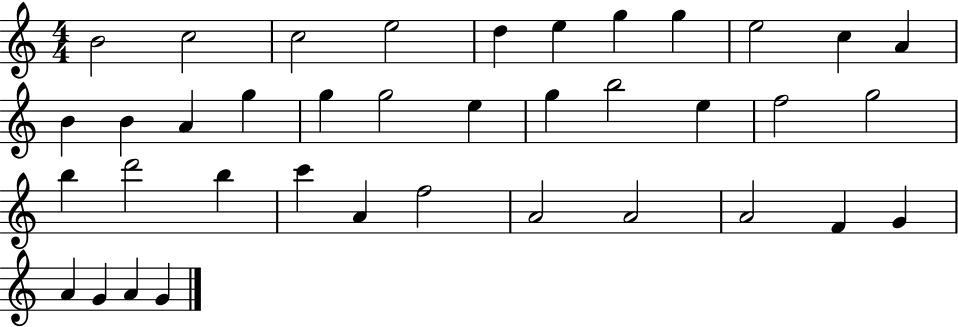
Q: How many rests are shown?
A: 0